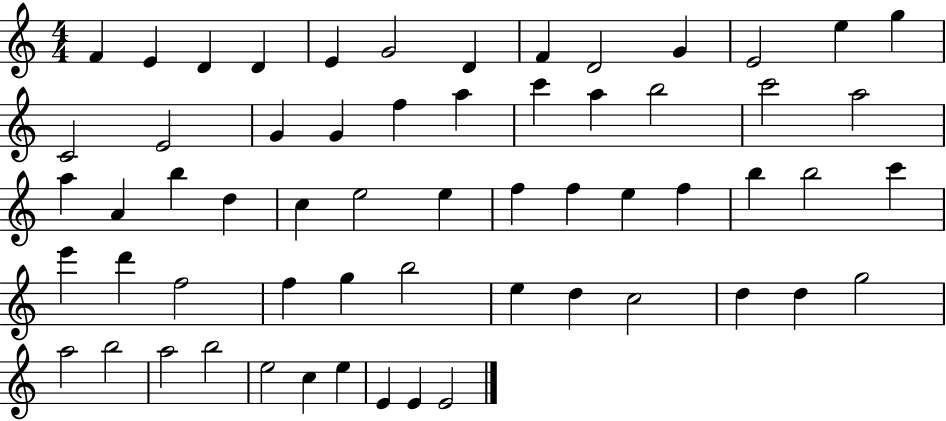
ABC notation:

X:1
T:
M:4/4
L:1/8
K:C
F2 E2 D2 D2 | E2 G4 D2 | F2 D4 G2 | E4 e2 g2 |
C4 E4 | G2 G2 f2 a2 | c'2 a2 b4 | c'4 a4 |
a2 A2 b2 d2 | c2 e4 e2 | f2 f2 e2 f2 | b2 b4 c'2 |
e'2 d'2 f4 | f2 g2 b4 | e2 d2 c4 | d2 d2 g4 |
a4 b4 | a4 b4 | e4 c2 e2 | E2 E2 E4 |]